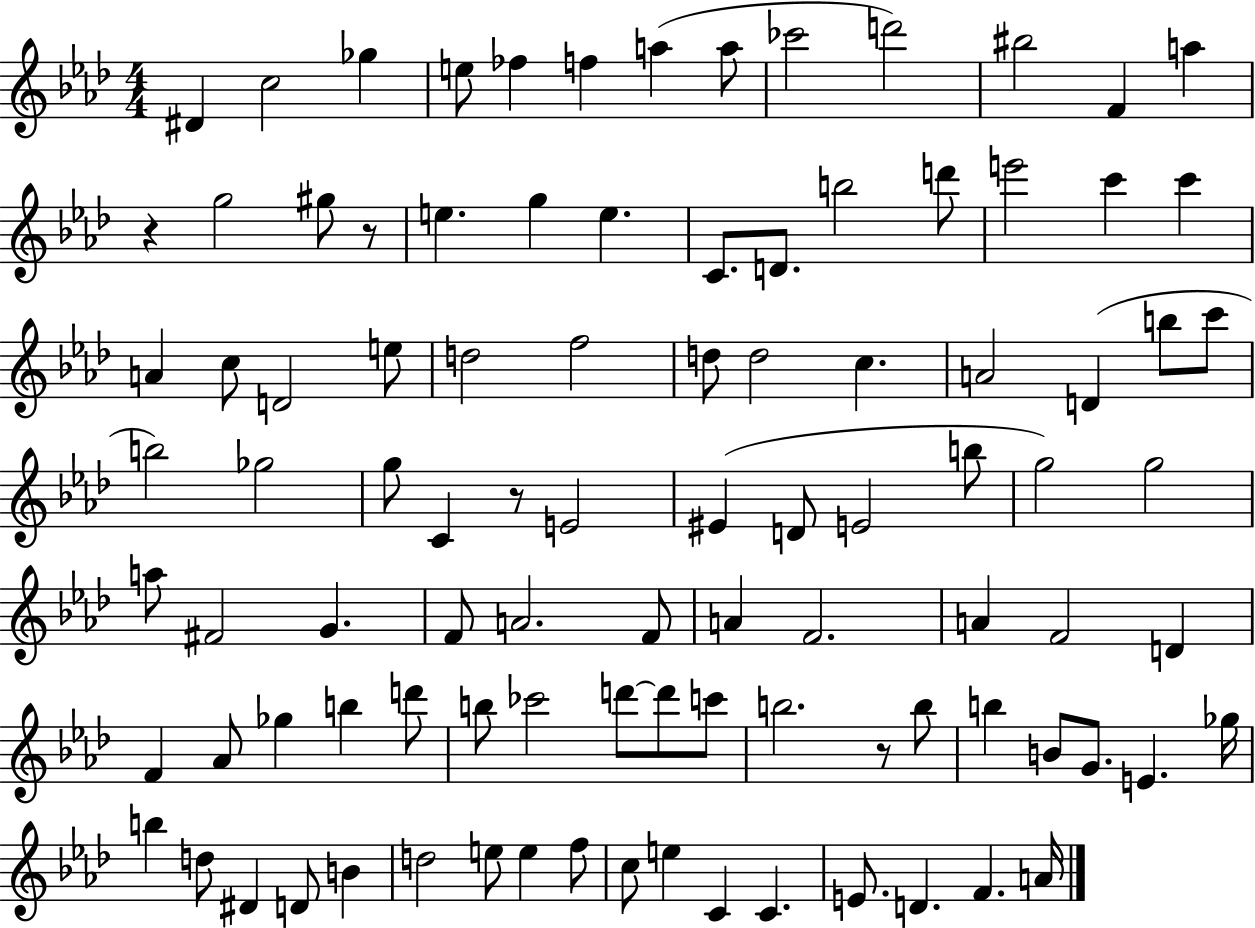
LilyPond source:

{
  \clef treble
  \numericTimeSignature
  \time 4/4
  \key aes \major
  dis'4 c''2 ges''4 | e''8 fes''4 f''4 a''4( a''8 | ces'''2 d'''2) | bis''2 f'4 a''4 | \break r4 g''2 gis''8 r8 | e''4. g''4 e''4. | c'8. d'8. b''2 d'''8 | e'''2 c'''4 c'''4 | \break a'4 c''8 d'2 e''8 | d''2 f''2 | d''8 d''2 c''4. | a'2 d'4( b''8 c'''8 | \break b''2) ges''2 | g''8 c'4 r8 e'2 | eis'4( d'8 e'2 b''8 | g''2) g''2 | \break a''8 fis'2 g'4. | f'8 a'2. f'8 | a'4 f'2. | a'4 f'2 d'4 | \break f'4 aes'8 ges''4 b''4 d'''8 | b''8 ces'''2 d'''8~ d'''8 c'''8 | b''2. r8 b''8 | b''4 b'8 g'8. e'4. ges''16 | \break b''4 d''8 dis'4 d'8 b'4 | d''2 e''8 e''4 f''8 | c''8 e''4 c'4 c'4. | e'8. d'4. f'4. a'16 | \break \bar "|."
}